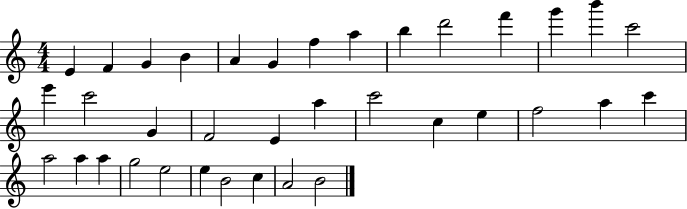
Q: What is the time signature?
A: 4/4